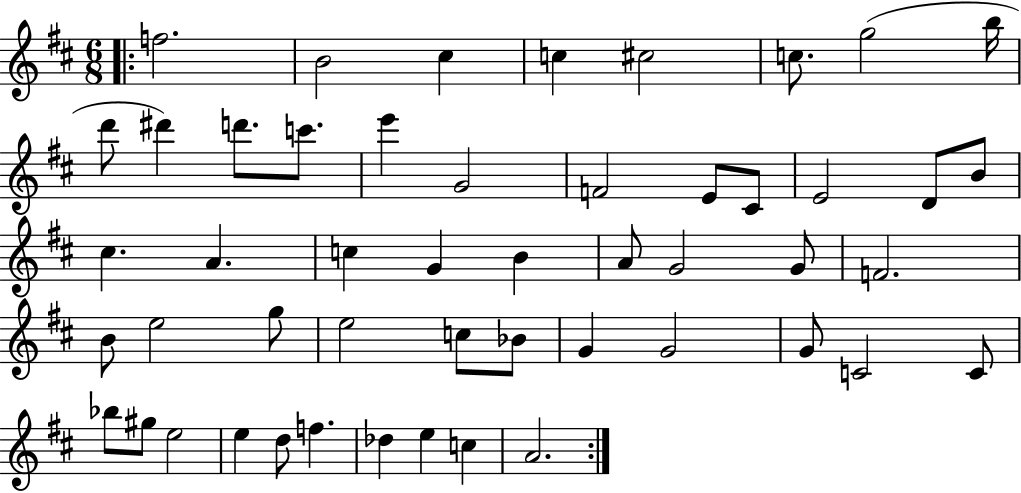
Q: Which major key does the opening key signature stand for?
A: D major